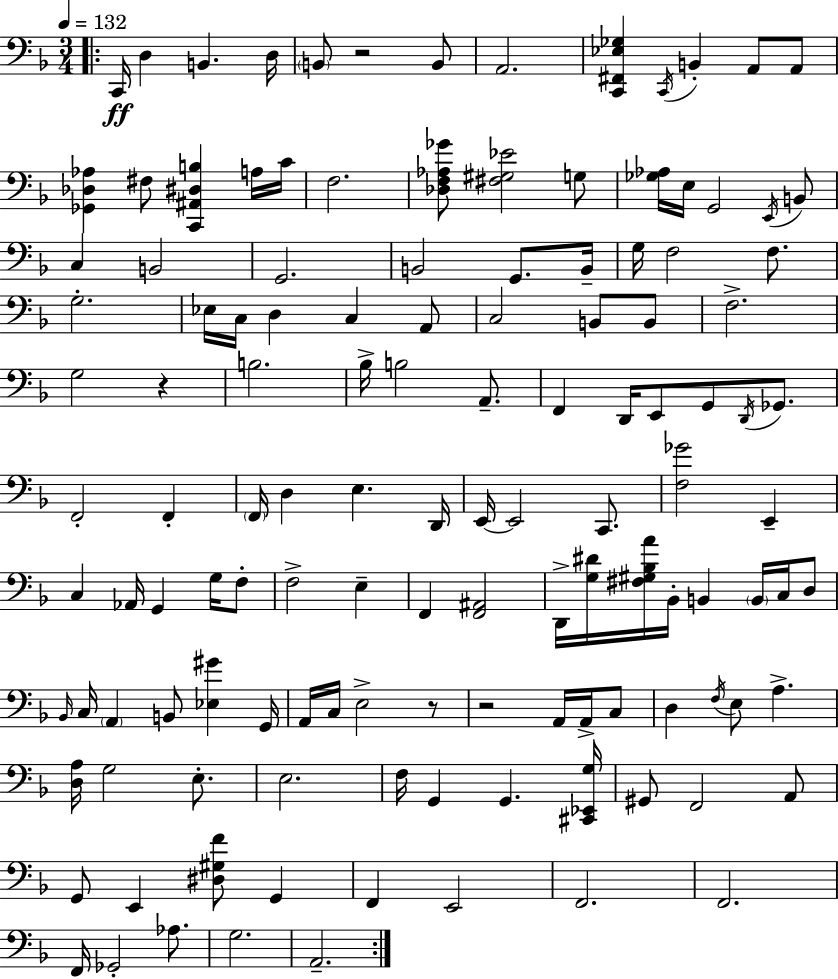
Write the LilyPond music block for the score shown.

{
  \clef bass
  \numericTimeSignature
  \time 3/4
  \key f \major
  \tempo 4 = 132
  \repeat volta 2 { \bar ".|:" c,16\ff d4 b,4. d16 | \parenthesize b,8 r2 b,8 | a,2. | <c, fis, ees ges>4 \acciaccatura { c,16 } b,4-. a,8 a,8 | \break <ges, des aes>4 fis8 <c, ais, dis b>4 a16 c'16 | f2. | <des f aes ges'>8 <fis gis ees'>2 g8 | <ges aes>16 e16 g,2 \acciaccatura { e,16 } b,8 | \break c4 b,2 | g,2. | b,2 g,8. b,16-- | g16 f2 f8. | \break g2.-. | ees16 c16 d4 c4 a,8 | c2 b,8 b,8 | f2.-> | \break g2 r4 | b2. | bes16-> b2 a,8.-- | f,4 d,16 e,8 g,8 \acciaccatura { d,16 } ges,8. | \break f,2-. f,4-. | \parenthesize f,16 d4 e4. d,16 | e,16~ e,2 c,8. | <f ges'>2 e,4-- | \break c4 aes,16 g,4 g16 f8-. | f2-> e4-- | f,4 <f, ais,>2 | d,16-> <g dis'>16 <fis gis bes a'>16 bes,16-. b,4 \parenthesize b,16 c16 d8 | \break \grace { bes,16 } c16 \parenthesize a,4 b,8 <ees gis'>4 g,16 | a,16 c16 e2-> r8 | r2 a,16 a,16-> c8 | d4 \acciaccatura { f16 } e8 a4.-> | \break <d a>16 g2 e8.-. | e2. | f16 g,4 g,4. <cis, ees, g>16 | gis,8 f,2 a,8 | \break g,8 e,4 <dis gis f'>8 g,4 | f,4 e,2 | f,2. | f,2. | \break f,16 ges,2-. aes8. | g2. | a,2.-- | }
}